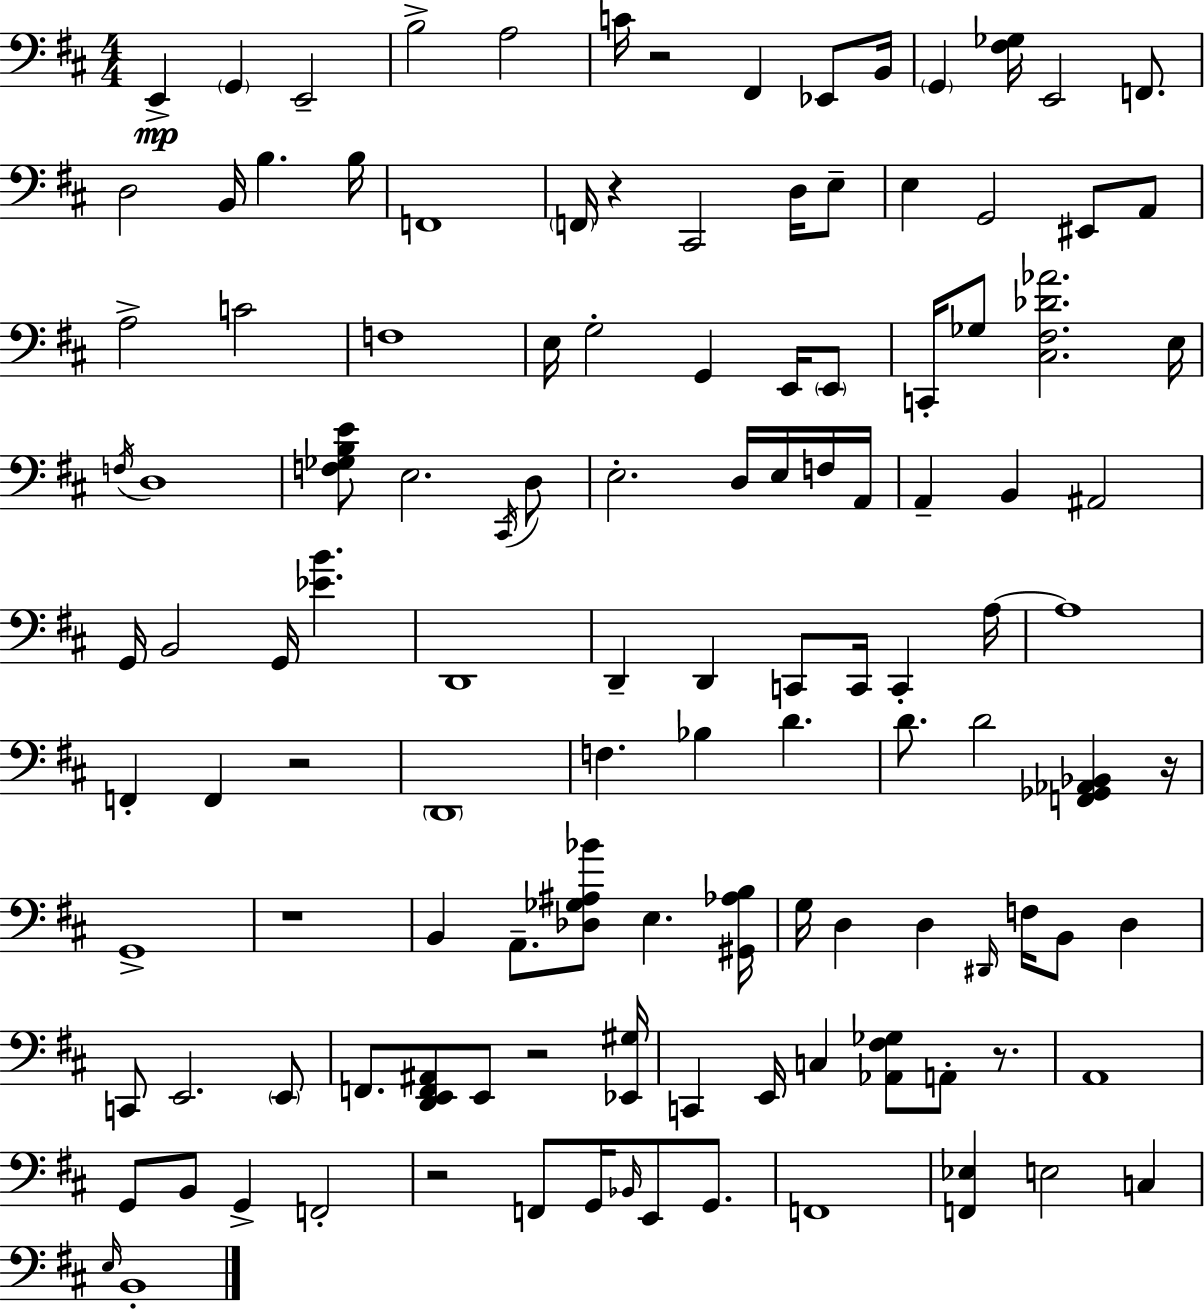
{
  \clef bass
  \numericTimeSignature
  \time 4/4
  \key d \major
  e,4->\mp \parenthesize g,4 e,2-- | b2-> a2 | c'16 r2 fis,4 ees,8 b,16 | \parenthesize g,4 <fis ges>16 e,2 f,8. | \break d2 b,16 b4. b16 | f,1 | \parenthesize f,16 r4 cis,2 d16 e8-- | e4 g,2 eis,8 a,8 | \break a2-> c'2 | f1 | e16 g2-. g,4 e,16 \parenthesize e,8 | c,16-. ges8 <cis fis des' aes'>2. e16 | \break \acciaccatura { f16 } d1 | <f ges b e'>8 e2. \acciaccatura { cis,16 } d8 | e2.-. d16 e16 f16 a,16 | a,4-- b,4 ais,2 | \break g,16 b,2 g,16 <ees' b'>4. | d,1 | d,4-- d,4 c,8 c,16 c,4-. a16~ | a1 | \break f,4-. f,4 r2 | \parenthesize d,1 | f4. bes4 d'4. | d'8. d'2 <f, ges, aes, bes,>4 r16 | \break g,1-> | r1 | b,4 a,8.-- <des ges ais bes'>8 e4. <gis, aes b>16 | g16 d4 d4 \grace { dis,16 } f16 b,8 d4 | \break c,8 e,2. \parenthesize e,8 | f,8. <d, e, f, ais,>8 e,8 r2 <ees, gis>16 | c,4 e,16 c4 <aes, fis ges>8 a,8-. r8. | a,1 | \break g,8 b,8 g,4-> f,2-. | r2 f,8 g,16 \grace { bes,16 } e,8 g,8. | f,1 | <f, ees>4 e2 c4 | \break \grace { e16 } b,1-. | \bar "|."
}